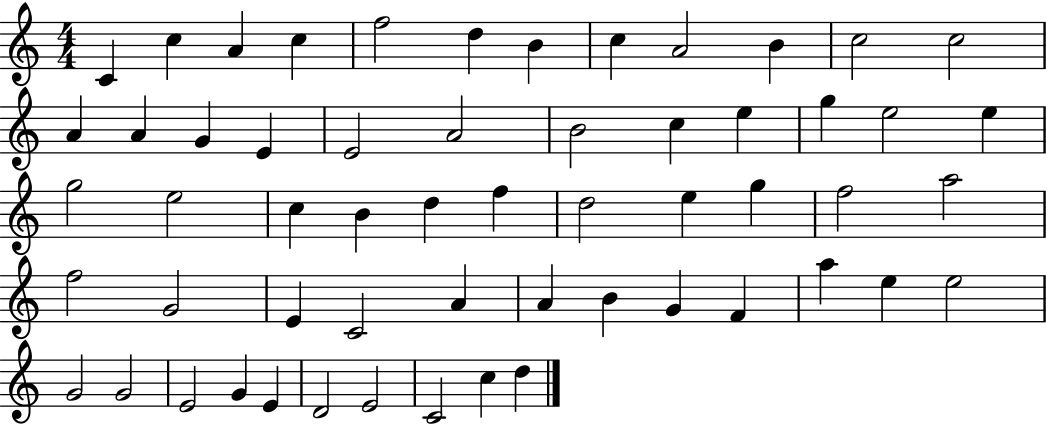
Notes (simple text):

C4/q C5/q A4/q C5/q F5/h D5/q B4/q C5/q A4/h B4/q C5/h C5/h A4/q A4/q G4/q E4/q E4/h A4/h B4/h C5/q E5/q G5/q E5/h E5/q G5/h E5/h C5/q B4/q D5/q F5/q D5/h E5/q G5/q F5/h A5/h F5/h G4/h E4/q C4/h A4/q A4/q B4/q G4/q F4/q A5/q E5/q E5/h G4/h G4/h E4/h G4/q E4/q D4/h E4/h C4/h C5/q D5/q